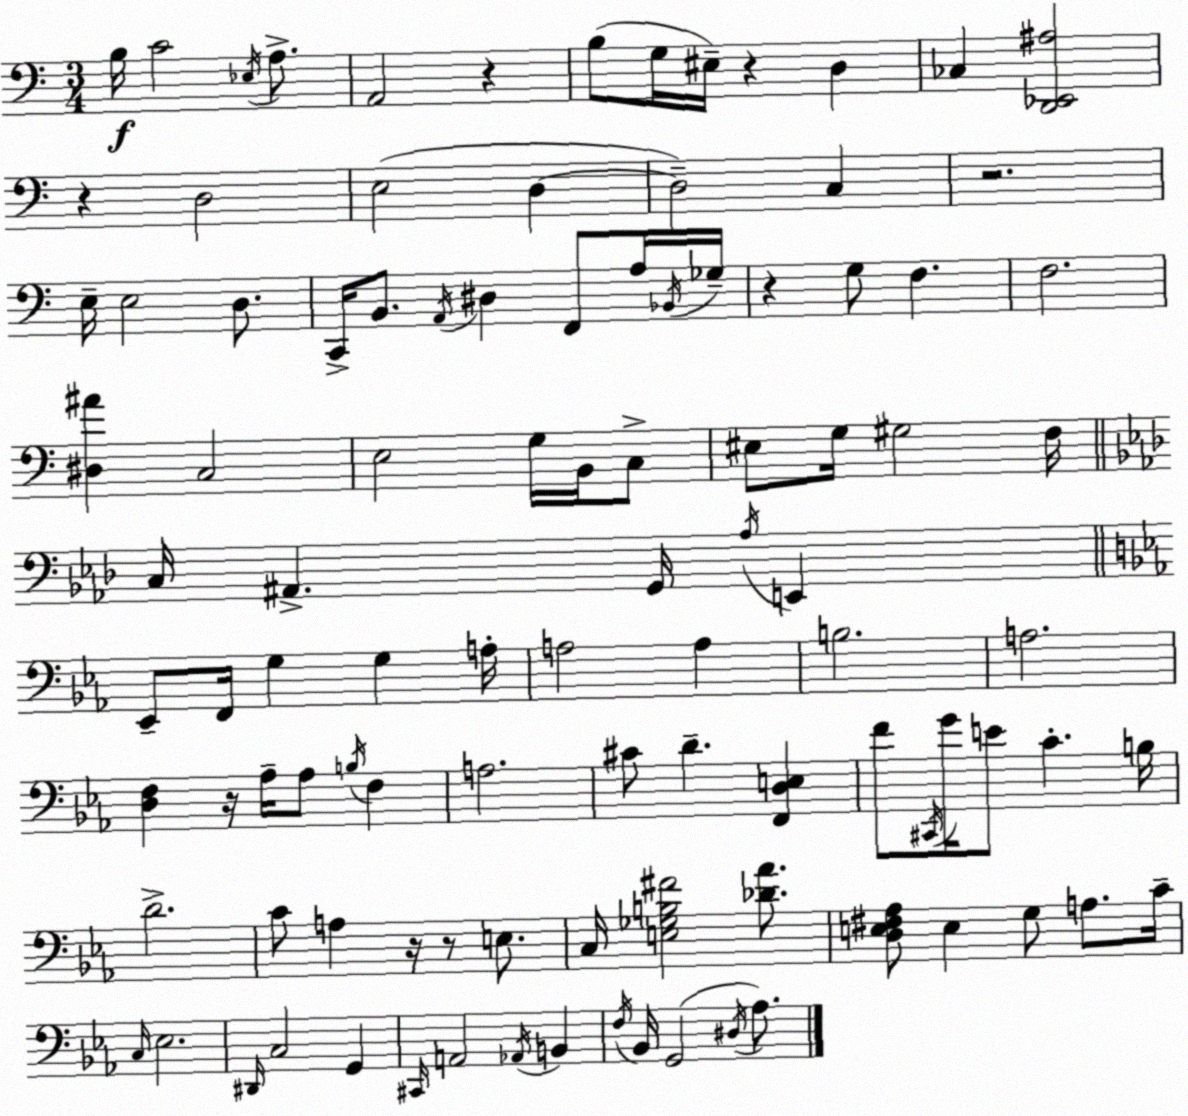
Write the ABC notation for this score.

X:1
T:
M:3/4
L:1/8
K:C clef=bass
!f!B,/2 C4 {/_E,/2} !accent!A,3/2 | A,,4 z2 | (B, G,/2 !tenuto!^E,/2) z2 D,2 | _C,2 [D,,_E,,^A,]4 |
z2 D,4 | (E,4 D,2- | !tenuto!D,4) C,2 | z6 |
!tenuto!E,/2 E,4 D,3/2 | !accent!C,,/2 B,,3/2 {/A,,/2} ^D,2 F,, A,/2 {/_B,,/2} !tenuto!_G,/2 | z2 G, F,3 | F,6 |
[^D,^A]2 C,4 | E,4 G,/2 B,,/2 !accent!C, | ^E, G,/2 ^G,4 F,/2 ||
K:Ab clef=bass
C,/2 !accent!^A,,3 G,,/2 {/_A,/2} =E,,2 ||
K:Eb clef=bass
!tenuto!E,, F,,/2 G,2 G,2 .=A,/2 | =A,4 =A,2 | =B,6 | =A,6 |
[D,F,]2 z/2 !tenuto!A,/2 A, {/=B,/2} F,2 | =A,6 | ^C !tenuto!D3 [F,,D,=E,]2 | F {/^C,,/2} G/2 =E .=C3 =B,/2 |
!accent!D6 | C =A,2 z/2 z =E,3/2 | C,/2 [=E,_G,=B,^F]4 [_DA]3/2 | [D,=E,^F,A,] =E,2 G, =A,3/2 !tenuto!C/2 |
{C,/2} E,6 | {^D,,/2} C,4 G,,2 | {^C,,/2} =A,,4 {/_A,,/2} =B,,2 | {/F,/2} B,,/2 (G,,4 {/^D,/2} A,3/2) |]